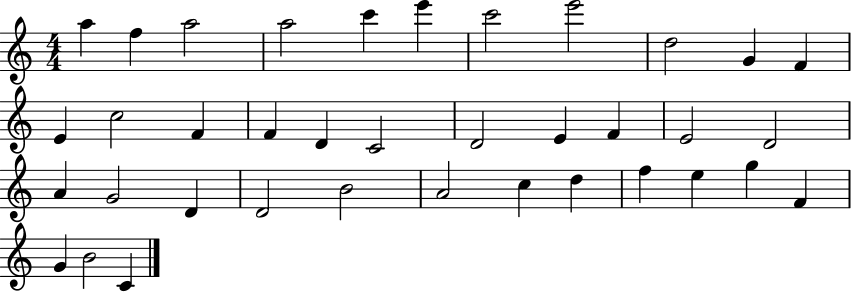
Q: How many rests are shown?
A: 0